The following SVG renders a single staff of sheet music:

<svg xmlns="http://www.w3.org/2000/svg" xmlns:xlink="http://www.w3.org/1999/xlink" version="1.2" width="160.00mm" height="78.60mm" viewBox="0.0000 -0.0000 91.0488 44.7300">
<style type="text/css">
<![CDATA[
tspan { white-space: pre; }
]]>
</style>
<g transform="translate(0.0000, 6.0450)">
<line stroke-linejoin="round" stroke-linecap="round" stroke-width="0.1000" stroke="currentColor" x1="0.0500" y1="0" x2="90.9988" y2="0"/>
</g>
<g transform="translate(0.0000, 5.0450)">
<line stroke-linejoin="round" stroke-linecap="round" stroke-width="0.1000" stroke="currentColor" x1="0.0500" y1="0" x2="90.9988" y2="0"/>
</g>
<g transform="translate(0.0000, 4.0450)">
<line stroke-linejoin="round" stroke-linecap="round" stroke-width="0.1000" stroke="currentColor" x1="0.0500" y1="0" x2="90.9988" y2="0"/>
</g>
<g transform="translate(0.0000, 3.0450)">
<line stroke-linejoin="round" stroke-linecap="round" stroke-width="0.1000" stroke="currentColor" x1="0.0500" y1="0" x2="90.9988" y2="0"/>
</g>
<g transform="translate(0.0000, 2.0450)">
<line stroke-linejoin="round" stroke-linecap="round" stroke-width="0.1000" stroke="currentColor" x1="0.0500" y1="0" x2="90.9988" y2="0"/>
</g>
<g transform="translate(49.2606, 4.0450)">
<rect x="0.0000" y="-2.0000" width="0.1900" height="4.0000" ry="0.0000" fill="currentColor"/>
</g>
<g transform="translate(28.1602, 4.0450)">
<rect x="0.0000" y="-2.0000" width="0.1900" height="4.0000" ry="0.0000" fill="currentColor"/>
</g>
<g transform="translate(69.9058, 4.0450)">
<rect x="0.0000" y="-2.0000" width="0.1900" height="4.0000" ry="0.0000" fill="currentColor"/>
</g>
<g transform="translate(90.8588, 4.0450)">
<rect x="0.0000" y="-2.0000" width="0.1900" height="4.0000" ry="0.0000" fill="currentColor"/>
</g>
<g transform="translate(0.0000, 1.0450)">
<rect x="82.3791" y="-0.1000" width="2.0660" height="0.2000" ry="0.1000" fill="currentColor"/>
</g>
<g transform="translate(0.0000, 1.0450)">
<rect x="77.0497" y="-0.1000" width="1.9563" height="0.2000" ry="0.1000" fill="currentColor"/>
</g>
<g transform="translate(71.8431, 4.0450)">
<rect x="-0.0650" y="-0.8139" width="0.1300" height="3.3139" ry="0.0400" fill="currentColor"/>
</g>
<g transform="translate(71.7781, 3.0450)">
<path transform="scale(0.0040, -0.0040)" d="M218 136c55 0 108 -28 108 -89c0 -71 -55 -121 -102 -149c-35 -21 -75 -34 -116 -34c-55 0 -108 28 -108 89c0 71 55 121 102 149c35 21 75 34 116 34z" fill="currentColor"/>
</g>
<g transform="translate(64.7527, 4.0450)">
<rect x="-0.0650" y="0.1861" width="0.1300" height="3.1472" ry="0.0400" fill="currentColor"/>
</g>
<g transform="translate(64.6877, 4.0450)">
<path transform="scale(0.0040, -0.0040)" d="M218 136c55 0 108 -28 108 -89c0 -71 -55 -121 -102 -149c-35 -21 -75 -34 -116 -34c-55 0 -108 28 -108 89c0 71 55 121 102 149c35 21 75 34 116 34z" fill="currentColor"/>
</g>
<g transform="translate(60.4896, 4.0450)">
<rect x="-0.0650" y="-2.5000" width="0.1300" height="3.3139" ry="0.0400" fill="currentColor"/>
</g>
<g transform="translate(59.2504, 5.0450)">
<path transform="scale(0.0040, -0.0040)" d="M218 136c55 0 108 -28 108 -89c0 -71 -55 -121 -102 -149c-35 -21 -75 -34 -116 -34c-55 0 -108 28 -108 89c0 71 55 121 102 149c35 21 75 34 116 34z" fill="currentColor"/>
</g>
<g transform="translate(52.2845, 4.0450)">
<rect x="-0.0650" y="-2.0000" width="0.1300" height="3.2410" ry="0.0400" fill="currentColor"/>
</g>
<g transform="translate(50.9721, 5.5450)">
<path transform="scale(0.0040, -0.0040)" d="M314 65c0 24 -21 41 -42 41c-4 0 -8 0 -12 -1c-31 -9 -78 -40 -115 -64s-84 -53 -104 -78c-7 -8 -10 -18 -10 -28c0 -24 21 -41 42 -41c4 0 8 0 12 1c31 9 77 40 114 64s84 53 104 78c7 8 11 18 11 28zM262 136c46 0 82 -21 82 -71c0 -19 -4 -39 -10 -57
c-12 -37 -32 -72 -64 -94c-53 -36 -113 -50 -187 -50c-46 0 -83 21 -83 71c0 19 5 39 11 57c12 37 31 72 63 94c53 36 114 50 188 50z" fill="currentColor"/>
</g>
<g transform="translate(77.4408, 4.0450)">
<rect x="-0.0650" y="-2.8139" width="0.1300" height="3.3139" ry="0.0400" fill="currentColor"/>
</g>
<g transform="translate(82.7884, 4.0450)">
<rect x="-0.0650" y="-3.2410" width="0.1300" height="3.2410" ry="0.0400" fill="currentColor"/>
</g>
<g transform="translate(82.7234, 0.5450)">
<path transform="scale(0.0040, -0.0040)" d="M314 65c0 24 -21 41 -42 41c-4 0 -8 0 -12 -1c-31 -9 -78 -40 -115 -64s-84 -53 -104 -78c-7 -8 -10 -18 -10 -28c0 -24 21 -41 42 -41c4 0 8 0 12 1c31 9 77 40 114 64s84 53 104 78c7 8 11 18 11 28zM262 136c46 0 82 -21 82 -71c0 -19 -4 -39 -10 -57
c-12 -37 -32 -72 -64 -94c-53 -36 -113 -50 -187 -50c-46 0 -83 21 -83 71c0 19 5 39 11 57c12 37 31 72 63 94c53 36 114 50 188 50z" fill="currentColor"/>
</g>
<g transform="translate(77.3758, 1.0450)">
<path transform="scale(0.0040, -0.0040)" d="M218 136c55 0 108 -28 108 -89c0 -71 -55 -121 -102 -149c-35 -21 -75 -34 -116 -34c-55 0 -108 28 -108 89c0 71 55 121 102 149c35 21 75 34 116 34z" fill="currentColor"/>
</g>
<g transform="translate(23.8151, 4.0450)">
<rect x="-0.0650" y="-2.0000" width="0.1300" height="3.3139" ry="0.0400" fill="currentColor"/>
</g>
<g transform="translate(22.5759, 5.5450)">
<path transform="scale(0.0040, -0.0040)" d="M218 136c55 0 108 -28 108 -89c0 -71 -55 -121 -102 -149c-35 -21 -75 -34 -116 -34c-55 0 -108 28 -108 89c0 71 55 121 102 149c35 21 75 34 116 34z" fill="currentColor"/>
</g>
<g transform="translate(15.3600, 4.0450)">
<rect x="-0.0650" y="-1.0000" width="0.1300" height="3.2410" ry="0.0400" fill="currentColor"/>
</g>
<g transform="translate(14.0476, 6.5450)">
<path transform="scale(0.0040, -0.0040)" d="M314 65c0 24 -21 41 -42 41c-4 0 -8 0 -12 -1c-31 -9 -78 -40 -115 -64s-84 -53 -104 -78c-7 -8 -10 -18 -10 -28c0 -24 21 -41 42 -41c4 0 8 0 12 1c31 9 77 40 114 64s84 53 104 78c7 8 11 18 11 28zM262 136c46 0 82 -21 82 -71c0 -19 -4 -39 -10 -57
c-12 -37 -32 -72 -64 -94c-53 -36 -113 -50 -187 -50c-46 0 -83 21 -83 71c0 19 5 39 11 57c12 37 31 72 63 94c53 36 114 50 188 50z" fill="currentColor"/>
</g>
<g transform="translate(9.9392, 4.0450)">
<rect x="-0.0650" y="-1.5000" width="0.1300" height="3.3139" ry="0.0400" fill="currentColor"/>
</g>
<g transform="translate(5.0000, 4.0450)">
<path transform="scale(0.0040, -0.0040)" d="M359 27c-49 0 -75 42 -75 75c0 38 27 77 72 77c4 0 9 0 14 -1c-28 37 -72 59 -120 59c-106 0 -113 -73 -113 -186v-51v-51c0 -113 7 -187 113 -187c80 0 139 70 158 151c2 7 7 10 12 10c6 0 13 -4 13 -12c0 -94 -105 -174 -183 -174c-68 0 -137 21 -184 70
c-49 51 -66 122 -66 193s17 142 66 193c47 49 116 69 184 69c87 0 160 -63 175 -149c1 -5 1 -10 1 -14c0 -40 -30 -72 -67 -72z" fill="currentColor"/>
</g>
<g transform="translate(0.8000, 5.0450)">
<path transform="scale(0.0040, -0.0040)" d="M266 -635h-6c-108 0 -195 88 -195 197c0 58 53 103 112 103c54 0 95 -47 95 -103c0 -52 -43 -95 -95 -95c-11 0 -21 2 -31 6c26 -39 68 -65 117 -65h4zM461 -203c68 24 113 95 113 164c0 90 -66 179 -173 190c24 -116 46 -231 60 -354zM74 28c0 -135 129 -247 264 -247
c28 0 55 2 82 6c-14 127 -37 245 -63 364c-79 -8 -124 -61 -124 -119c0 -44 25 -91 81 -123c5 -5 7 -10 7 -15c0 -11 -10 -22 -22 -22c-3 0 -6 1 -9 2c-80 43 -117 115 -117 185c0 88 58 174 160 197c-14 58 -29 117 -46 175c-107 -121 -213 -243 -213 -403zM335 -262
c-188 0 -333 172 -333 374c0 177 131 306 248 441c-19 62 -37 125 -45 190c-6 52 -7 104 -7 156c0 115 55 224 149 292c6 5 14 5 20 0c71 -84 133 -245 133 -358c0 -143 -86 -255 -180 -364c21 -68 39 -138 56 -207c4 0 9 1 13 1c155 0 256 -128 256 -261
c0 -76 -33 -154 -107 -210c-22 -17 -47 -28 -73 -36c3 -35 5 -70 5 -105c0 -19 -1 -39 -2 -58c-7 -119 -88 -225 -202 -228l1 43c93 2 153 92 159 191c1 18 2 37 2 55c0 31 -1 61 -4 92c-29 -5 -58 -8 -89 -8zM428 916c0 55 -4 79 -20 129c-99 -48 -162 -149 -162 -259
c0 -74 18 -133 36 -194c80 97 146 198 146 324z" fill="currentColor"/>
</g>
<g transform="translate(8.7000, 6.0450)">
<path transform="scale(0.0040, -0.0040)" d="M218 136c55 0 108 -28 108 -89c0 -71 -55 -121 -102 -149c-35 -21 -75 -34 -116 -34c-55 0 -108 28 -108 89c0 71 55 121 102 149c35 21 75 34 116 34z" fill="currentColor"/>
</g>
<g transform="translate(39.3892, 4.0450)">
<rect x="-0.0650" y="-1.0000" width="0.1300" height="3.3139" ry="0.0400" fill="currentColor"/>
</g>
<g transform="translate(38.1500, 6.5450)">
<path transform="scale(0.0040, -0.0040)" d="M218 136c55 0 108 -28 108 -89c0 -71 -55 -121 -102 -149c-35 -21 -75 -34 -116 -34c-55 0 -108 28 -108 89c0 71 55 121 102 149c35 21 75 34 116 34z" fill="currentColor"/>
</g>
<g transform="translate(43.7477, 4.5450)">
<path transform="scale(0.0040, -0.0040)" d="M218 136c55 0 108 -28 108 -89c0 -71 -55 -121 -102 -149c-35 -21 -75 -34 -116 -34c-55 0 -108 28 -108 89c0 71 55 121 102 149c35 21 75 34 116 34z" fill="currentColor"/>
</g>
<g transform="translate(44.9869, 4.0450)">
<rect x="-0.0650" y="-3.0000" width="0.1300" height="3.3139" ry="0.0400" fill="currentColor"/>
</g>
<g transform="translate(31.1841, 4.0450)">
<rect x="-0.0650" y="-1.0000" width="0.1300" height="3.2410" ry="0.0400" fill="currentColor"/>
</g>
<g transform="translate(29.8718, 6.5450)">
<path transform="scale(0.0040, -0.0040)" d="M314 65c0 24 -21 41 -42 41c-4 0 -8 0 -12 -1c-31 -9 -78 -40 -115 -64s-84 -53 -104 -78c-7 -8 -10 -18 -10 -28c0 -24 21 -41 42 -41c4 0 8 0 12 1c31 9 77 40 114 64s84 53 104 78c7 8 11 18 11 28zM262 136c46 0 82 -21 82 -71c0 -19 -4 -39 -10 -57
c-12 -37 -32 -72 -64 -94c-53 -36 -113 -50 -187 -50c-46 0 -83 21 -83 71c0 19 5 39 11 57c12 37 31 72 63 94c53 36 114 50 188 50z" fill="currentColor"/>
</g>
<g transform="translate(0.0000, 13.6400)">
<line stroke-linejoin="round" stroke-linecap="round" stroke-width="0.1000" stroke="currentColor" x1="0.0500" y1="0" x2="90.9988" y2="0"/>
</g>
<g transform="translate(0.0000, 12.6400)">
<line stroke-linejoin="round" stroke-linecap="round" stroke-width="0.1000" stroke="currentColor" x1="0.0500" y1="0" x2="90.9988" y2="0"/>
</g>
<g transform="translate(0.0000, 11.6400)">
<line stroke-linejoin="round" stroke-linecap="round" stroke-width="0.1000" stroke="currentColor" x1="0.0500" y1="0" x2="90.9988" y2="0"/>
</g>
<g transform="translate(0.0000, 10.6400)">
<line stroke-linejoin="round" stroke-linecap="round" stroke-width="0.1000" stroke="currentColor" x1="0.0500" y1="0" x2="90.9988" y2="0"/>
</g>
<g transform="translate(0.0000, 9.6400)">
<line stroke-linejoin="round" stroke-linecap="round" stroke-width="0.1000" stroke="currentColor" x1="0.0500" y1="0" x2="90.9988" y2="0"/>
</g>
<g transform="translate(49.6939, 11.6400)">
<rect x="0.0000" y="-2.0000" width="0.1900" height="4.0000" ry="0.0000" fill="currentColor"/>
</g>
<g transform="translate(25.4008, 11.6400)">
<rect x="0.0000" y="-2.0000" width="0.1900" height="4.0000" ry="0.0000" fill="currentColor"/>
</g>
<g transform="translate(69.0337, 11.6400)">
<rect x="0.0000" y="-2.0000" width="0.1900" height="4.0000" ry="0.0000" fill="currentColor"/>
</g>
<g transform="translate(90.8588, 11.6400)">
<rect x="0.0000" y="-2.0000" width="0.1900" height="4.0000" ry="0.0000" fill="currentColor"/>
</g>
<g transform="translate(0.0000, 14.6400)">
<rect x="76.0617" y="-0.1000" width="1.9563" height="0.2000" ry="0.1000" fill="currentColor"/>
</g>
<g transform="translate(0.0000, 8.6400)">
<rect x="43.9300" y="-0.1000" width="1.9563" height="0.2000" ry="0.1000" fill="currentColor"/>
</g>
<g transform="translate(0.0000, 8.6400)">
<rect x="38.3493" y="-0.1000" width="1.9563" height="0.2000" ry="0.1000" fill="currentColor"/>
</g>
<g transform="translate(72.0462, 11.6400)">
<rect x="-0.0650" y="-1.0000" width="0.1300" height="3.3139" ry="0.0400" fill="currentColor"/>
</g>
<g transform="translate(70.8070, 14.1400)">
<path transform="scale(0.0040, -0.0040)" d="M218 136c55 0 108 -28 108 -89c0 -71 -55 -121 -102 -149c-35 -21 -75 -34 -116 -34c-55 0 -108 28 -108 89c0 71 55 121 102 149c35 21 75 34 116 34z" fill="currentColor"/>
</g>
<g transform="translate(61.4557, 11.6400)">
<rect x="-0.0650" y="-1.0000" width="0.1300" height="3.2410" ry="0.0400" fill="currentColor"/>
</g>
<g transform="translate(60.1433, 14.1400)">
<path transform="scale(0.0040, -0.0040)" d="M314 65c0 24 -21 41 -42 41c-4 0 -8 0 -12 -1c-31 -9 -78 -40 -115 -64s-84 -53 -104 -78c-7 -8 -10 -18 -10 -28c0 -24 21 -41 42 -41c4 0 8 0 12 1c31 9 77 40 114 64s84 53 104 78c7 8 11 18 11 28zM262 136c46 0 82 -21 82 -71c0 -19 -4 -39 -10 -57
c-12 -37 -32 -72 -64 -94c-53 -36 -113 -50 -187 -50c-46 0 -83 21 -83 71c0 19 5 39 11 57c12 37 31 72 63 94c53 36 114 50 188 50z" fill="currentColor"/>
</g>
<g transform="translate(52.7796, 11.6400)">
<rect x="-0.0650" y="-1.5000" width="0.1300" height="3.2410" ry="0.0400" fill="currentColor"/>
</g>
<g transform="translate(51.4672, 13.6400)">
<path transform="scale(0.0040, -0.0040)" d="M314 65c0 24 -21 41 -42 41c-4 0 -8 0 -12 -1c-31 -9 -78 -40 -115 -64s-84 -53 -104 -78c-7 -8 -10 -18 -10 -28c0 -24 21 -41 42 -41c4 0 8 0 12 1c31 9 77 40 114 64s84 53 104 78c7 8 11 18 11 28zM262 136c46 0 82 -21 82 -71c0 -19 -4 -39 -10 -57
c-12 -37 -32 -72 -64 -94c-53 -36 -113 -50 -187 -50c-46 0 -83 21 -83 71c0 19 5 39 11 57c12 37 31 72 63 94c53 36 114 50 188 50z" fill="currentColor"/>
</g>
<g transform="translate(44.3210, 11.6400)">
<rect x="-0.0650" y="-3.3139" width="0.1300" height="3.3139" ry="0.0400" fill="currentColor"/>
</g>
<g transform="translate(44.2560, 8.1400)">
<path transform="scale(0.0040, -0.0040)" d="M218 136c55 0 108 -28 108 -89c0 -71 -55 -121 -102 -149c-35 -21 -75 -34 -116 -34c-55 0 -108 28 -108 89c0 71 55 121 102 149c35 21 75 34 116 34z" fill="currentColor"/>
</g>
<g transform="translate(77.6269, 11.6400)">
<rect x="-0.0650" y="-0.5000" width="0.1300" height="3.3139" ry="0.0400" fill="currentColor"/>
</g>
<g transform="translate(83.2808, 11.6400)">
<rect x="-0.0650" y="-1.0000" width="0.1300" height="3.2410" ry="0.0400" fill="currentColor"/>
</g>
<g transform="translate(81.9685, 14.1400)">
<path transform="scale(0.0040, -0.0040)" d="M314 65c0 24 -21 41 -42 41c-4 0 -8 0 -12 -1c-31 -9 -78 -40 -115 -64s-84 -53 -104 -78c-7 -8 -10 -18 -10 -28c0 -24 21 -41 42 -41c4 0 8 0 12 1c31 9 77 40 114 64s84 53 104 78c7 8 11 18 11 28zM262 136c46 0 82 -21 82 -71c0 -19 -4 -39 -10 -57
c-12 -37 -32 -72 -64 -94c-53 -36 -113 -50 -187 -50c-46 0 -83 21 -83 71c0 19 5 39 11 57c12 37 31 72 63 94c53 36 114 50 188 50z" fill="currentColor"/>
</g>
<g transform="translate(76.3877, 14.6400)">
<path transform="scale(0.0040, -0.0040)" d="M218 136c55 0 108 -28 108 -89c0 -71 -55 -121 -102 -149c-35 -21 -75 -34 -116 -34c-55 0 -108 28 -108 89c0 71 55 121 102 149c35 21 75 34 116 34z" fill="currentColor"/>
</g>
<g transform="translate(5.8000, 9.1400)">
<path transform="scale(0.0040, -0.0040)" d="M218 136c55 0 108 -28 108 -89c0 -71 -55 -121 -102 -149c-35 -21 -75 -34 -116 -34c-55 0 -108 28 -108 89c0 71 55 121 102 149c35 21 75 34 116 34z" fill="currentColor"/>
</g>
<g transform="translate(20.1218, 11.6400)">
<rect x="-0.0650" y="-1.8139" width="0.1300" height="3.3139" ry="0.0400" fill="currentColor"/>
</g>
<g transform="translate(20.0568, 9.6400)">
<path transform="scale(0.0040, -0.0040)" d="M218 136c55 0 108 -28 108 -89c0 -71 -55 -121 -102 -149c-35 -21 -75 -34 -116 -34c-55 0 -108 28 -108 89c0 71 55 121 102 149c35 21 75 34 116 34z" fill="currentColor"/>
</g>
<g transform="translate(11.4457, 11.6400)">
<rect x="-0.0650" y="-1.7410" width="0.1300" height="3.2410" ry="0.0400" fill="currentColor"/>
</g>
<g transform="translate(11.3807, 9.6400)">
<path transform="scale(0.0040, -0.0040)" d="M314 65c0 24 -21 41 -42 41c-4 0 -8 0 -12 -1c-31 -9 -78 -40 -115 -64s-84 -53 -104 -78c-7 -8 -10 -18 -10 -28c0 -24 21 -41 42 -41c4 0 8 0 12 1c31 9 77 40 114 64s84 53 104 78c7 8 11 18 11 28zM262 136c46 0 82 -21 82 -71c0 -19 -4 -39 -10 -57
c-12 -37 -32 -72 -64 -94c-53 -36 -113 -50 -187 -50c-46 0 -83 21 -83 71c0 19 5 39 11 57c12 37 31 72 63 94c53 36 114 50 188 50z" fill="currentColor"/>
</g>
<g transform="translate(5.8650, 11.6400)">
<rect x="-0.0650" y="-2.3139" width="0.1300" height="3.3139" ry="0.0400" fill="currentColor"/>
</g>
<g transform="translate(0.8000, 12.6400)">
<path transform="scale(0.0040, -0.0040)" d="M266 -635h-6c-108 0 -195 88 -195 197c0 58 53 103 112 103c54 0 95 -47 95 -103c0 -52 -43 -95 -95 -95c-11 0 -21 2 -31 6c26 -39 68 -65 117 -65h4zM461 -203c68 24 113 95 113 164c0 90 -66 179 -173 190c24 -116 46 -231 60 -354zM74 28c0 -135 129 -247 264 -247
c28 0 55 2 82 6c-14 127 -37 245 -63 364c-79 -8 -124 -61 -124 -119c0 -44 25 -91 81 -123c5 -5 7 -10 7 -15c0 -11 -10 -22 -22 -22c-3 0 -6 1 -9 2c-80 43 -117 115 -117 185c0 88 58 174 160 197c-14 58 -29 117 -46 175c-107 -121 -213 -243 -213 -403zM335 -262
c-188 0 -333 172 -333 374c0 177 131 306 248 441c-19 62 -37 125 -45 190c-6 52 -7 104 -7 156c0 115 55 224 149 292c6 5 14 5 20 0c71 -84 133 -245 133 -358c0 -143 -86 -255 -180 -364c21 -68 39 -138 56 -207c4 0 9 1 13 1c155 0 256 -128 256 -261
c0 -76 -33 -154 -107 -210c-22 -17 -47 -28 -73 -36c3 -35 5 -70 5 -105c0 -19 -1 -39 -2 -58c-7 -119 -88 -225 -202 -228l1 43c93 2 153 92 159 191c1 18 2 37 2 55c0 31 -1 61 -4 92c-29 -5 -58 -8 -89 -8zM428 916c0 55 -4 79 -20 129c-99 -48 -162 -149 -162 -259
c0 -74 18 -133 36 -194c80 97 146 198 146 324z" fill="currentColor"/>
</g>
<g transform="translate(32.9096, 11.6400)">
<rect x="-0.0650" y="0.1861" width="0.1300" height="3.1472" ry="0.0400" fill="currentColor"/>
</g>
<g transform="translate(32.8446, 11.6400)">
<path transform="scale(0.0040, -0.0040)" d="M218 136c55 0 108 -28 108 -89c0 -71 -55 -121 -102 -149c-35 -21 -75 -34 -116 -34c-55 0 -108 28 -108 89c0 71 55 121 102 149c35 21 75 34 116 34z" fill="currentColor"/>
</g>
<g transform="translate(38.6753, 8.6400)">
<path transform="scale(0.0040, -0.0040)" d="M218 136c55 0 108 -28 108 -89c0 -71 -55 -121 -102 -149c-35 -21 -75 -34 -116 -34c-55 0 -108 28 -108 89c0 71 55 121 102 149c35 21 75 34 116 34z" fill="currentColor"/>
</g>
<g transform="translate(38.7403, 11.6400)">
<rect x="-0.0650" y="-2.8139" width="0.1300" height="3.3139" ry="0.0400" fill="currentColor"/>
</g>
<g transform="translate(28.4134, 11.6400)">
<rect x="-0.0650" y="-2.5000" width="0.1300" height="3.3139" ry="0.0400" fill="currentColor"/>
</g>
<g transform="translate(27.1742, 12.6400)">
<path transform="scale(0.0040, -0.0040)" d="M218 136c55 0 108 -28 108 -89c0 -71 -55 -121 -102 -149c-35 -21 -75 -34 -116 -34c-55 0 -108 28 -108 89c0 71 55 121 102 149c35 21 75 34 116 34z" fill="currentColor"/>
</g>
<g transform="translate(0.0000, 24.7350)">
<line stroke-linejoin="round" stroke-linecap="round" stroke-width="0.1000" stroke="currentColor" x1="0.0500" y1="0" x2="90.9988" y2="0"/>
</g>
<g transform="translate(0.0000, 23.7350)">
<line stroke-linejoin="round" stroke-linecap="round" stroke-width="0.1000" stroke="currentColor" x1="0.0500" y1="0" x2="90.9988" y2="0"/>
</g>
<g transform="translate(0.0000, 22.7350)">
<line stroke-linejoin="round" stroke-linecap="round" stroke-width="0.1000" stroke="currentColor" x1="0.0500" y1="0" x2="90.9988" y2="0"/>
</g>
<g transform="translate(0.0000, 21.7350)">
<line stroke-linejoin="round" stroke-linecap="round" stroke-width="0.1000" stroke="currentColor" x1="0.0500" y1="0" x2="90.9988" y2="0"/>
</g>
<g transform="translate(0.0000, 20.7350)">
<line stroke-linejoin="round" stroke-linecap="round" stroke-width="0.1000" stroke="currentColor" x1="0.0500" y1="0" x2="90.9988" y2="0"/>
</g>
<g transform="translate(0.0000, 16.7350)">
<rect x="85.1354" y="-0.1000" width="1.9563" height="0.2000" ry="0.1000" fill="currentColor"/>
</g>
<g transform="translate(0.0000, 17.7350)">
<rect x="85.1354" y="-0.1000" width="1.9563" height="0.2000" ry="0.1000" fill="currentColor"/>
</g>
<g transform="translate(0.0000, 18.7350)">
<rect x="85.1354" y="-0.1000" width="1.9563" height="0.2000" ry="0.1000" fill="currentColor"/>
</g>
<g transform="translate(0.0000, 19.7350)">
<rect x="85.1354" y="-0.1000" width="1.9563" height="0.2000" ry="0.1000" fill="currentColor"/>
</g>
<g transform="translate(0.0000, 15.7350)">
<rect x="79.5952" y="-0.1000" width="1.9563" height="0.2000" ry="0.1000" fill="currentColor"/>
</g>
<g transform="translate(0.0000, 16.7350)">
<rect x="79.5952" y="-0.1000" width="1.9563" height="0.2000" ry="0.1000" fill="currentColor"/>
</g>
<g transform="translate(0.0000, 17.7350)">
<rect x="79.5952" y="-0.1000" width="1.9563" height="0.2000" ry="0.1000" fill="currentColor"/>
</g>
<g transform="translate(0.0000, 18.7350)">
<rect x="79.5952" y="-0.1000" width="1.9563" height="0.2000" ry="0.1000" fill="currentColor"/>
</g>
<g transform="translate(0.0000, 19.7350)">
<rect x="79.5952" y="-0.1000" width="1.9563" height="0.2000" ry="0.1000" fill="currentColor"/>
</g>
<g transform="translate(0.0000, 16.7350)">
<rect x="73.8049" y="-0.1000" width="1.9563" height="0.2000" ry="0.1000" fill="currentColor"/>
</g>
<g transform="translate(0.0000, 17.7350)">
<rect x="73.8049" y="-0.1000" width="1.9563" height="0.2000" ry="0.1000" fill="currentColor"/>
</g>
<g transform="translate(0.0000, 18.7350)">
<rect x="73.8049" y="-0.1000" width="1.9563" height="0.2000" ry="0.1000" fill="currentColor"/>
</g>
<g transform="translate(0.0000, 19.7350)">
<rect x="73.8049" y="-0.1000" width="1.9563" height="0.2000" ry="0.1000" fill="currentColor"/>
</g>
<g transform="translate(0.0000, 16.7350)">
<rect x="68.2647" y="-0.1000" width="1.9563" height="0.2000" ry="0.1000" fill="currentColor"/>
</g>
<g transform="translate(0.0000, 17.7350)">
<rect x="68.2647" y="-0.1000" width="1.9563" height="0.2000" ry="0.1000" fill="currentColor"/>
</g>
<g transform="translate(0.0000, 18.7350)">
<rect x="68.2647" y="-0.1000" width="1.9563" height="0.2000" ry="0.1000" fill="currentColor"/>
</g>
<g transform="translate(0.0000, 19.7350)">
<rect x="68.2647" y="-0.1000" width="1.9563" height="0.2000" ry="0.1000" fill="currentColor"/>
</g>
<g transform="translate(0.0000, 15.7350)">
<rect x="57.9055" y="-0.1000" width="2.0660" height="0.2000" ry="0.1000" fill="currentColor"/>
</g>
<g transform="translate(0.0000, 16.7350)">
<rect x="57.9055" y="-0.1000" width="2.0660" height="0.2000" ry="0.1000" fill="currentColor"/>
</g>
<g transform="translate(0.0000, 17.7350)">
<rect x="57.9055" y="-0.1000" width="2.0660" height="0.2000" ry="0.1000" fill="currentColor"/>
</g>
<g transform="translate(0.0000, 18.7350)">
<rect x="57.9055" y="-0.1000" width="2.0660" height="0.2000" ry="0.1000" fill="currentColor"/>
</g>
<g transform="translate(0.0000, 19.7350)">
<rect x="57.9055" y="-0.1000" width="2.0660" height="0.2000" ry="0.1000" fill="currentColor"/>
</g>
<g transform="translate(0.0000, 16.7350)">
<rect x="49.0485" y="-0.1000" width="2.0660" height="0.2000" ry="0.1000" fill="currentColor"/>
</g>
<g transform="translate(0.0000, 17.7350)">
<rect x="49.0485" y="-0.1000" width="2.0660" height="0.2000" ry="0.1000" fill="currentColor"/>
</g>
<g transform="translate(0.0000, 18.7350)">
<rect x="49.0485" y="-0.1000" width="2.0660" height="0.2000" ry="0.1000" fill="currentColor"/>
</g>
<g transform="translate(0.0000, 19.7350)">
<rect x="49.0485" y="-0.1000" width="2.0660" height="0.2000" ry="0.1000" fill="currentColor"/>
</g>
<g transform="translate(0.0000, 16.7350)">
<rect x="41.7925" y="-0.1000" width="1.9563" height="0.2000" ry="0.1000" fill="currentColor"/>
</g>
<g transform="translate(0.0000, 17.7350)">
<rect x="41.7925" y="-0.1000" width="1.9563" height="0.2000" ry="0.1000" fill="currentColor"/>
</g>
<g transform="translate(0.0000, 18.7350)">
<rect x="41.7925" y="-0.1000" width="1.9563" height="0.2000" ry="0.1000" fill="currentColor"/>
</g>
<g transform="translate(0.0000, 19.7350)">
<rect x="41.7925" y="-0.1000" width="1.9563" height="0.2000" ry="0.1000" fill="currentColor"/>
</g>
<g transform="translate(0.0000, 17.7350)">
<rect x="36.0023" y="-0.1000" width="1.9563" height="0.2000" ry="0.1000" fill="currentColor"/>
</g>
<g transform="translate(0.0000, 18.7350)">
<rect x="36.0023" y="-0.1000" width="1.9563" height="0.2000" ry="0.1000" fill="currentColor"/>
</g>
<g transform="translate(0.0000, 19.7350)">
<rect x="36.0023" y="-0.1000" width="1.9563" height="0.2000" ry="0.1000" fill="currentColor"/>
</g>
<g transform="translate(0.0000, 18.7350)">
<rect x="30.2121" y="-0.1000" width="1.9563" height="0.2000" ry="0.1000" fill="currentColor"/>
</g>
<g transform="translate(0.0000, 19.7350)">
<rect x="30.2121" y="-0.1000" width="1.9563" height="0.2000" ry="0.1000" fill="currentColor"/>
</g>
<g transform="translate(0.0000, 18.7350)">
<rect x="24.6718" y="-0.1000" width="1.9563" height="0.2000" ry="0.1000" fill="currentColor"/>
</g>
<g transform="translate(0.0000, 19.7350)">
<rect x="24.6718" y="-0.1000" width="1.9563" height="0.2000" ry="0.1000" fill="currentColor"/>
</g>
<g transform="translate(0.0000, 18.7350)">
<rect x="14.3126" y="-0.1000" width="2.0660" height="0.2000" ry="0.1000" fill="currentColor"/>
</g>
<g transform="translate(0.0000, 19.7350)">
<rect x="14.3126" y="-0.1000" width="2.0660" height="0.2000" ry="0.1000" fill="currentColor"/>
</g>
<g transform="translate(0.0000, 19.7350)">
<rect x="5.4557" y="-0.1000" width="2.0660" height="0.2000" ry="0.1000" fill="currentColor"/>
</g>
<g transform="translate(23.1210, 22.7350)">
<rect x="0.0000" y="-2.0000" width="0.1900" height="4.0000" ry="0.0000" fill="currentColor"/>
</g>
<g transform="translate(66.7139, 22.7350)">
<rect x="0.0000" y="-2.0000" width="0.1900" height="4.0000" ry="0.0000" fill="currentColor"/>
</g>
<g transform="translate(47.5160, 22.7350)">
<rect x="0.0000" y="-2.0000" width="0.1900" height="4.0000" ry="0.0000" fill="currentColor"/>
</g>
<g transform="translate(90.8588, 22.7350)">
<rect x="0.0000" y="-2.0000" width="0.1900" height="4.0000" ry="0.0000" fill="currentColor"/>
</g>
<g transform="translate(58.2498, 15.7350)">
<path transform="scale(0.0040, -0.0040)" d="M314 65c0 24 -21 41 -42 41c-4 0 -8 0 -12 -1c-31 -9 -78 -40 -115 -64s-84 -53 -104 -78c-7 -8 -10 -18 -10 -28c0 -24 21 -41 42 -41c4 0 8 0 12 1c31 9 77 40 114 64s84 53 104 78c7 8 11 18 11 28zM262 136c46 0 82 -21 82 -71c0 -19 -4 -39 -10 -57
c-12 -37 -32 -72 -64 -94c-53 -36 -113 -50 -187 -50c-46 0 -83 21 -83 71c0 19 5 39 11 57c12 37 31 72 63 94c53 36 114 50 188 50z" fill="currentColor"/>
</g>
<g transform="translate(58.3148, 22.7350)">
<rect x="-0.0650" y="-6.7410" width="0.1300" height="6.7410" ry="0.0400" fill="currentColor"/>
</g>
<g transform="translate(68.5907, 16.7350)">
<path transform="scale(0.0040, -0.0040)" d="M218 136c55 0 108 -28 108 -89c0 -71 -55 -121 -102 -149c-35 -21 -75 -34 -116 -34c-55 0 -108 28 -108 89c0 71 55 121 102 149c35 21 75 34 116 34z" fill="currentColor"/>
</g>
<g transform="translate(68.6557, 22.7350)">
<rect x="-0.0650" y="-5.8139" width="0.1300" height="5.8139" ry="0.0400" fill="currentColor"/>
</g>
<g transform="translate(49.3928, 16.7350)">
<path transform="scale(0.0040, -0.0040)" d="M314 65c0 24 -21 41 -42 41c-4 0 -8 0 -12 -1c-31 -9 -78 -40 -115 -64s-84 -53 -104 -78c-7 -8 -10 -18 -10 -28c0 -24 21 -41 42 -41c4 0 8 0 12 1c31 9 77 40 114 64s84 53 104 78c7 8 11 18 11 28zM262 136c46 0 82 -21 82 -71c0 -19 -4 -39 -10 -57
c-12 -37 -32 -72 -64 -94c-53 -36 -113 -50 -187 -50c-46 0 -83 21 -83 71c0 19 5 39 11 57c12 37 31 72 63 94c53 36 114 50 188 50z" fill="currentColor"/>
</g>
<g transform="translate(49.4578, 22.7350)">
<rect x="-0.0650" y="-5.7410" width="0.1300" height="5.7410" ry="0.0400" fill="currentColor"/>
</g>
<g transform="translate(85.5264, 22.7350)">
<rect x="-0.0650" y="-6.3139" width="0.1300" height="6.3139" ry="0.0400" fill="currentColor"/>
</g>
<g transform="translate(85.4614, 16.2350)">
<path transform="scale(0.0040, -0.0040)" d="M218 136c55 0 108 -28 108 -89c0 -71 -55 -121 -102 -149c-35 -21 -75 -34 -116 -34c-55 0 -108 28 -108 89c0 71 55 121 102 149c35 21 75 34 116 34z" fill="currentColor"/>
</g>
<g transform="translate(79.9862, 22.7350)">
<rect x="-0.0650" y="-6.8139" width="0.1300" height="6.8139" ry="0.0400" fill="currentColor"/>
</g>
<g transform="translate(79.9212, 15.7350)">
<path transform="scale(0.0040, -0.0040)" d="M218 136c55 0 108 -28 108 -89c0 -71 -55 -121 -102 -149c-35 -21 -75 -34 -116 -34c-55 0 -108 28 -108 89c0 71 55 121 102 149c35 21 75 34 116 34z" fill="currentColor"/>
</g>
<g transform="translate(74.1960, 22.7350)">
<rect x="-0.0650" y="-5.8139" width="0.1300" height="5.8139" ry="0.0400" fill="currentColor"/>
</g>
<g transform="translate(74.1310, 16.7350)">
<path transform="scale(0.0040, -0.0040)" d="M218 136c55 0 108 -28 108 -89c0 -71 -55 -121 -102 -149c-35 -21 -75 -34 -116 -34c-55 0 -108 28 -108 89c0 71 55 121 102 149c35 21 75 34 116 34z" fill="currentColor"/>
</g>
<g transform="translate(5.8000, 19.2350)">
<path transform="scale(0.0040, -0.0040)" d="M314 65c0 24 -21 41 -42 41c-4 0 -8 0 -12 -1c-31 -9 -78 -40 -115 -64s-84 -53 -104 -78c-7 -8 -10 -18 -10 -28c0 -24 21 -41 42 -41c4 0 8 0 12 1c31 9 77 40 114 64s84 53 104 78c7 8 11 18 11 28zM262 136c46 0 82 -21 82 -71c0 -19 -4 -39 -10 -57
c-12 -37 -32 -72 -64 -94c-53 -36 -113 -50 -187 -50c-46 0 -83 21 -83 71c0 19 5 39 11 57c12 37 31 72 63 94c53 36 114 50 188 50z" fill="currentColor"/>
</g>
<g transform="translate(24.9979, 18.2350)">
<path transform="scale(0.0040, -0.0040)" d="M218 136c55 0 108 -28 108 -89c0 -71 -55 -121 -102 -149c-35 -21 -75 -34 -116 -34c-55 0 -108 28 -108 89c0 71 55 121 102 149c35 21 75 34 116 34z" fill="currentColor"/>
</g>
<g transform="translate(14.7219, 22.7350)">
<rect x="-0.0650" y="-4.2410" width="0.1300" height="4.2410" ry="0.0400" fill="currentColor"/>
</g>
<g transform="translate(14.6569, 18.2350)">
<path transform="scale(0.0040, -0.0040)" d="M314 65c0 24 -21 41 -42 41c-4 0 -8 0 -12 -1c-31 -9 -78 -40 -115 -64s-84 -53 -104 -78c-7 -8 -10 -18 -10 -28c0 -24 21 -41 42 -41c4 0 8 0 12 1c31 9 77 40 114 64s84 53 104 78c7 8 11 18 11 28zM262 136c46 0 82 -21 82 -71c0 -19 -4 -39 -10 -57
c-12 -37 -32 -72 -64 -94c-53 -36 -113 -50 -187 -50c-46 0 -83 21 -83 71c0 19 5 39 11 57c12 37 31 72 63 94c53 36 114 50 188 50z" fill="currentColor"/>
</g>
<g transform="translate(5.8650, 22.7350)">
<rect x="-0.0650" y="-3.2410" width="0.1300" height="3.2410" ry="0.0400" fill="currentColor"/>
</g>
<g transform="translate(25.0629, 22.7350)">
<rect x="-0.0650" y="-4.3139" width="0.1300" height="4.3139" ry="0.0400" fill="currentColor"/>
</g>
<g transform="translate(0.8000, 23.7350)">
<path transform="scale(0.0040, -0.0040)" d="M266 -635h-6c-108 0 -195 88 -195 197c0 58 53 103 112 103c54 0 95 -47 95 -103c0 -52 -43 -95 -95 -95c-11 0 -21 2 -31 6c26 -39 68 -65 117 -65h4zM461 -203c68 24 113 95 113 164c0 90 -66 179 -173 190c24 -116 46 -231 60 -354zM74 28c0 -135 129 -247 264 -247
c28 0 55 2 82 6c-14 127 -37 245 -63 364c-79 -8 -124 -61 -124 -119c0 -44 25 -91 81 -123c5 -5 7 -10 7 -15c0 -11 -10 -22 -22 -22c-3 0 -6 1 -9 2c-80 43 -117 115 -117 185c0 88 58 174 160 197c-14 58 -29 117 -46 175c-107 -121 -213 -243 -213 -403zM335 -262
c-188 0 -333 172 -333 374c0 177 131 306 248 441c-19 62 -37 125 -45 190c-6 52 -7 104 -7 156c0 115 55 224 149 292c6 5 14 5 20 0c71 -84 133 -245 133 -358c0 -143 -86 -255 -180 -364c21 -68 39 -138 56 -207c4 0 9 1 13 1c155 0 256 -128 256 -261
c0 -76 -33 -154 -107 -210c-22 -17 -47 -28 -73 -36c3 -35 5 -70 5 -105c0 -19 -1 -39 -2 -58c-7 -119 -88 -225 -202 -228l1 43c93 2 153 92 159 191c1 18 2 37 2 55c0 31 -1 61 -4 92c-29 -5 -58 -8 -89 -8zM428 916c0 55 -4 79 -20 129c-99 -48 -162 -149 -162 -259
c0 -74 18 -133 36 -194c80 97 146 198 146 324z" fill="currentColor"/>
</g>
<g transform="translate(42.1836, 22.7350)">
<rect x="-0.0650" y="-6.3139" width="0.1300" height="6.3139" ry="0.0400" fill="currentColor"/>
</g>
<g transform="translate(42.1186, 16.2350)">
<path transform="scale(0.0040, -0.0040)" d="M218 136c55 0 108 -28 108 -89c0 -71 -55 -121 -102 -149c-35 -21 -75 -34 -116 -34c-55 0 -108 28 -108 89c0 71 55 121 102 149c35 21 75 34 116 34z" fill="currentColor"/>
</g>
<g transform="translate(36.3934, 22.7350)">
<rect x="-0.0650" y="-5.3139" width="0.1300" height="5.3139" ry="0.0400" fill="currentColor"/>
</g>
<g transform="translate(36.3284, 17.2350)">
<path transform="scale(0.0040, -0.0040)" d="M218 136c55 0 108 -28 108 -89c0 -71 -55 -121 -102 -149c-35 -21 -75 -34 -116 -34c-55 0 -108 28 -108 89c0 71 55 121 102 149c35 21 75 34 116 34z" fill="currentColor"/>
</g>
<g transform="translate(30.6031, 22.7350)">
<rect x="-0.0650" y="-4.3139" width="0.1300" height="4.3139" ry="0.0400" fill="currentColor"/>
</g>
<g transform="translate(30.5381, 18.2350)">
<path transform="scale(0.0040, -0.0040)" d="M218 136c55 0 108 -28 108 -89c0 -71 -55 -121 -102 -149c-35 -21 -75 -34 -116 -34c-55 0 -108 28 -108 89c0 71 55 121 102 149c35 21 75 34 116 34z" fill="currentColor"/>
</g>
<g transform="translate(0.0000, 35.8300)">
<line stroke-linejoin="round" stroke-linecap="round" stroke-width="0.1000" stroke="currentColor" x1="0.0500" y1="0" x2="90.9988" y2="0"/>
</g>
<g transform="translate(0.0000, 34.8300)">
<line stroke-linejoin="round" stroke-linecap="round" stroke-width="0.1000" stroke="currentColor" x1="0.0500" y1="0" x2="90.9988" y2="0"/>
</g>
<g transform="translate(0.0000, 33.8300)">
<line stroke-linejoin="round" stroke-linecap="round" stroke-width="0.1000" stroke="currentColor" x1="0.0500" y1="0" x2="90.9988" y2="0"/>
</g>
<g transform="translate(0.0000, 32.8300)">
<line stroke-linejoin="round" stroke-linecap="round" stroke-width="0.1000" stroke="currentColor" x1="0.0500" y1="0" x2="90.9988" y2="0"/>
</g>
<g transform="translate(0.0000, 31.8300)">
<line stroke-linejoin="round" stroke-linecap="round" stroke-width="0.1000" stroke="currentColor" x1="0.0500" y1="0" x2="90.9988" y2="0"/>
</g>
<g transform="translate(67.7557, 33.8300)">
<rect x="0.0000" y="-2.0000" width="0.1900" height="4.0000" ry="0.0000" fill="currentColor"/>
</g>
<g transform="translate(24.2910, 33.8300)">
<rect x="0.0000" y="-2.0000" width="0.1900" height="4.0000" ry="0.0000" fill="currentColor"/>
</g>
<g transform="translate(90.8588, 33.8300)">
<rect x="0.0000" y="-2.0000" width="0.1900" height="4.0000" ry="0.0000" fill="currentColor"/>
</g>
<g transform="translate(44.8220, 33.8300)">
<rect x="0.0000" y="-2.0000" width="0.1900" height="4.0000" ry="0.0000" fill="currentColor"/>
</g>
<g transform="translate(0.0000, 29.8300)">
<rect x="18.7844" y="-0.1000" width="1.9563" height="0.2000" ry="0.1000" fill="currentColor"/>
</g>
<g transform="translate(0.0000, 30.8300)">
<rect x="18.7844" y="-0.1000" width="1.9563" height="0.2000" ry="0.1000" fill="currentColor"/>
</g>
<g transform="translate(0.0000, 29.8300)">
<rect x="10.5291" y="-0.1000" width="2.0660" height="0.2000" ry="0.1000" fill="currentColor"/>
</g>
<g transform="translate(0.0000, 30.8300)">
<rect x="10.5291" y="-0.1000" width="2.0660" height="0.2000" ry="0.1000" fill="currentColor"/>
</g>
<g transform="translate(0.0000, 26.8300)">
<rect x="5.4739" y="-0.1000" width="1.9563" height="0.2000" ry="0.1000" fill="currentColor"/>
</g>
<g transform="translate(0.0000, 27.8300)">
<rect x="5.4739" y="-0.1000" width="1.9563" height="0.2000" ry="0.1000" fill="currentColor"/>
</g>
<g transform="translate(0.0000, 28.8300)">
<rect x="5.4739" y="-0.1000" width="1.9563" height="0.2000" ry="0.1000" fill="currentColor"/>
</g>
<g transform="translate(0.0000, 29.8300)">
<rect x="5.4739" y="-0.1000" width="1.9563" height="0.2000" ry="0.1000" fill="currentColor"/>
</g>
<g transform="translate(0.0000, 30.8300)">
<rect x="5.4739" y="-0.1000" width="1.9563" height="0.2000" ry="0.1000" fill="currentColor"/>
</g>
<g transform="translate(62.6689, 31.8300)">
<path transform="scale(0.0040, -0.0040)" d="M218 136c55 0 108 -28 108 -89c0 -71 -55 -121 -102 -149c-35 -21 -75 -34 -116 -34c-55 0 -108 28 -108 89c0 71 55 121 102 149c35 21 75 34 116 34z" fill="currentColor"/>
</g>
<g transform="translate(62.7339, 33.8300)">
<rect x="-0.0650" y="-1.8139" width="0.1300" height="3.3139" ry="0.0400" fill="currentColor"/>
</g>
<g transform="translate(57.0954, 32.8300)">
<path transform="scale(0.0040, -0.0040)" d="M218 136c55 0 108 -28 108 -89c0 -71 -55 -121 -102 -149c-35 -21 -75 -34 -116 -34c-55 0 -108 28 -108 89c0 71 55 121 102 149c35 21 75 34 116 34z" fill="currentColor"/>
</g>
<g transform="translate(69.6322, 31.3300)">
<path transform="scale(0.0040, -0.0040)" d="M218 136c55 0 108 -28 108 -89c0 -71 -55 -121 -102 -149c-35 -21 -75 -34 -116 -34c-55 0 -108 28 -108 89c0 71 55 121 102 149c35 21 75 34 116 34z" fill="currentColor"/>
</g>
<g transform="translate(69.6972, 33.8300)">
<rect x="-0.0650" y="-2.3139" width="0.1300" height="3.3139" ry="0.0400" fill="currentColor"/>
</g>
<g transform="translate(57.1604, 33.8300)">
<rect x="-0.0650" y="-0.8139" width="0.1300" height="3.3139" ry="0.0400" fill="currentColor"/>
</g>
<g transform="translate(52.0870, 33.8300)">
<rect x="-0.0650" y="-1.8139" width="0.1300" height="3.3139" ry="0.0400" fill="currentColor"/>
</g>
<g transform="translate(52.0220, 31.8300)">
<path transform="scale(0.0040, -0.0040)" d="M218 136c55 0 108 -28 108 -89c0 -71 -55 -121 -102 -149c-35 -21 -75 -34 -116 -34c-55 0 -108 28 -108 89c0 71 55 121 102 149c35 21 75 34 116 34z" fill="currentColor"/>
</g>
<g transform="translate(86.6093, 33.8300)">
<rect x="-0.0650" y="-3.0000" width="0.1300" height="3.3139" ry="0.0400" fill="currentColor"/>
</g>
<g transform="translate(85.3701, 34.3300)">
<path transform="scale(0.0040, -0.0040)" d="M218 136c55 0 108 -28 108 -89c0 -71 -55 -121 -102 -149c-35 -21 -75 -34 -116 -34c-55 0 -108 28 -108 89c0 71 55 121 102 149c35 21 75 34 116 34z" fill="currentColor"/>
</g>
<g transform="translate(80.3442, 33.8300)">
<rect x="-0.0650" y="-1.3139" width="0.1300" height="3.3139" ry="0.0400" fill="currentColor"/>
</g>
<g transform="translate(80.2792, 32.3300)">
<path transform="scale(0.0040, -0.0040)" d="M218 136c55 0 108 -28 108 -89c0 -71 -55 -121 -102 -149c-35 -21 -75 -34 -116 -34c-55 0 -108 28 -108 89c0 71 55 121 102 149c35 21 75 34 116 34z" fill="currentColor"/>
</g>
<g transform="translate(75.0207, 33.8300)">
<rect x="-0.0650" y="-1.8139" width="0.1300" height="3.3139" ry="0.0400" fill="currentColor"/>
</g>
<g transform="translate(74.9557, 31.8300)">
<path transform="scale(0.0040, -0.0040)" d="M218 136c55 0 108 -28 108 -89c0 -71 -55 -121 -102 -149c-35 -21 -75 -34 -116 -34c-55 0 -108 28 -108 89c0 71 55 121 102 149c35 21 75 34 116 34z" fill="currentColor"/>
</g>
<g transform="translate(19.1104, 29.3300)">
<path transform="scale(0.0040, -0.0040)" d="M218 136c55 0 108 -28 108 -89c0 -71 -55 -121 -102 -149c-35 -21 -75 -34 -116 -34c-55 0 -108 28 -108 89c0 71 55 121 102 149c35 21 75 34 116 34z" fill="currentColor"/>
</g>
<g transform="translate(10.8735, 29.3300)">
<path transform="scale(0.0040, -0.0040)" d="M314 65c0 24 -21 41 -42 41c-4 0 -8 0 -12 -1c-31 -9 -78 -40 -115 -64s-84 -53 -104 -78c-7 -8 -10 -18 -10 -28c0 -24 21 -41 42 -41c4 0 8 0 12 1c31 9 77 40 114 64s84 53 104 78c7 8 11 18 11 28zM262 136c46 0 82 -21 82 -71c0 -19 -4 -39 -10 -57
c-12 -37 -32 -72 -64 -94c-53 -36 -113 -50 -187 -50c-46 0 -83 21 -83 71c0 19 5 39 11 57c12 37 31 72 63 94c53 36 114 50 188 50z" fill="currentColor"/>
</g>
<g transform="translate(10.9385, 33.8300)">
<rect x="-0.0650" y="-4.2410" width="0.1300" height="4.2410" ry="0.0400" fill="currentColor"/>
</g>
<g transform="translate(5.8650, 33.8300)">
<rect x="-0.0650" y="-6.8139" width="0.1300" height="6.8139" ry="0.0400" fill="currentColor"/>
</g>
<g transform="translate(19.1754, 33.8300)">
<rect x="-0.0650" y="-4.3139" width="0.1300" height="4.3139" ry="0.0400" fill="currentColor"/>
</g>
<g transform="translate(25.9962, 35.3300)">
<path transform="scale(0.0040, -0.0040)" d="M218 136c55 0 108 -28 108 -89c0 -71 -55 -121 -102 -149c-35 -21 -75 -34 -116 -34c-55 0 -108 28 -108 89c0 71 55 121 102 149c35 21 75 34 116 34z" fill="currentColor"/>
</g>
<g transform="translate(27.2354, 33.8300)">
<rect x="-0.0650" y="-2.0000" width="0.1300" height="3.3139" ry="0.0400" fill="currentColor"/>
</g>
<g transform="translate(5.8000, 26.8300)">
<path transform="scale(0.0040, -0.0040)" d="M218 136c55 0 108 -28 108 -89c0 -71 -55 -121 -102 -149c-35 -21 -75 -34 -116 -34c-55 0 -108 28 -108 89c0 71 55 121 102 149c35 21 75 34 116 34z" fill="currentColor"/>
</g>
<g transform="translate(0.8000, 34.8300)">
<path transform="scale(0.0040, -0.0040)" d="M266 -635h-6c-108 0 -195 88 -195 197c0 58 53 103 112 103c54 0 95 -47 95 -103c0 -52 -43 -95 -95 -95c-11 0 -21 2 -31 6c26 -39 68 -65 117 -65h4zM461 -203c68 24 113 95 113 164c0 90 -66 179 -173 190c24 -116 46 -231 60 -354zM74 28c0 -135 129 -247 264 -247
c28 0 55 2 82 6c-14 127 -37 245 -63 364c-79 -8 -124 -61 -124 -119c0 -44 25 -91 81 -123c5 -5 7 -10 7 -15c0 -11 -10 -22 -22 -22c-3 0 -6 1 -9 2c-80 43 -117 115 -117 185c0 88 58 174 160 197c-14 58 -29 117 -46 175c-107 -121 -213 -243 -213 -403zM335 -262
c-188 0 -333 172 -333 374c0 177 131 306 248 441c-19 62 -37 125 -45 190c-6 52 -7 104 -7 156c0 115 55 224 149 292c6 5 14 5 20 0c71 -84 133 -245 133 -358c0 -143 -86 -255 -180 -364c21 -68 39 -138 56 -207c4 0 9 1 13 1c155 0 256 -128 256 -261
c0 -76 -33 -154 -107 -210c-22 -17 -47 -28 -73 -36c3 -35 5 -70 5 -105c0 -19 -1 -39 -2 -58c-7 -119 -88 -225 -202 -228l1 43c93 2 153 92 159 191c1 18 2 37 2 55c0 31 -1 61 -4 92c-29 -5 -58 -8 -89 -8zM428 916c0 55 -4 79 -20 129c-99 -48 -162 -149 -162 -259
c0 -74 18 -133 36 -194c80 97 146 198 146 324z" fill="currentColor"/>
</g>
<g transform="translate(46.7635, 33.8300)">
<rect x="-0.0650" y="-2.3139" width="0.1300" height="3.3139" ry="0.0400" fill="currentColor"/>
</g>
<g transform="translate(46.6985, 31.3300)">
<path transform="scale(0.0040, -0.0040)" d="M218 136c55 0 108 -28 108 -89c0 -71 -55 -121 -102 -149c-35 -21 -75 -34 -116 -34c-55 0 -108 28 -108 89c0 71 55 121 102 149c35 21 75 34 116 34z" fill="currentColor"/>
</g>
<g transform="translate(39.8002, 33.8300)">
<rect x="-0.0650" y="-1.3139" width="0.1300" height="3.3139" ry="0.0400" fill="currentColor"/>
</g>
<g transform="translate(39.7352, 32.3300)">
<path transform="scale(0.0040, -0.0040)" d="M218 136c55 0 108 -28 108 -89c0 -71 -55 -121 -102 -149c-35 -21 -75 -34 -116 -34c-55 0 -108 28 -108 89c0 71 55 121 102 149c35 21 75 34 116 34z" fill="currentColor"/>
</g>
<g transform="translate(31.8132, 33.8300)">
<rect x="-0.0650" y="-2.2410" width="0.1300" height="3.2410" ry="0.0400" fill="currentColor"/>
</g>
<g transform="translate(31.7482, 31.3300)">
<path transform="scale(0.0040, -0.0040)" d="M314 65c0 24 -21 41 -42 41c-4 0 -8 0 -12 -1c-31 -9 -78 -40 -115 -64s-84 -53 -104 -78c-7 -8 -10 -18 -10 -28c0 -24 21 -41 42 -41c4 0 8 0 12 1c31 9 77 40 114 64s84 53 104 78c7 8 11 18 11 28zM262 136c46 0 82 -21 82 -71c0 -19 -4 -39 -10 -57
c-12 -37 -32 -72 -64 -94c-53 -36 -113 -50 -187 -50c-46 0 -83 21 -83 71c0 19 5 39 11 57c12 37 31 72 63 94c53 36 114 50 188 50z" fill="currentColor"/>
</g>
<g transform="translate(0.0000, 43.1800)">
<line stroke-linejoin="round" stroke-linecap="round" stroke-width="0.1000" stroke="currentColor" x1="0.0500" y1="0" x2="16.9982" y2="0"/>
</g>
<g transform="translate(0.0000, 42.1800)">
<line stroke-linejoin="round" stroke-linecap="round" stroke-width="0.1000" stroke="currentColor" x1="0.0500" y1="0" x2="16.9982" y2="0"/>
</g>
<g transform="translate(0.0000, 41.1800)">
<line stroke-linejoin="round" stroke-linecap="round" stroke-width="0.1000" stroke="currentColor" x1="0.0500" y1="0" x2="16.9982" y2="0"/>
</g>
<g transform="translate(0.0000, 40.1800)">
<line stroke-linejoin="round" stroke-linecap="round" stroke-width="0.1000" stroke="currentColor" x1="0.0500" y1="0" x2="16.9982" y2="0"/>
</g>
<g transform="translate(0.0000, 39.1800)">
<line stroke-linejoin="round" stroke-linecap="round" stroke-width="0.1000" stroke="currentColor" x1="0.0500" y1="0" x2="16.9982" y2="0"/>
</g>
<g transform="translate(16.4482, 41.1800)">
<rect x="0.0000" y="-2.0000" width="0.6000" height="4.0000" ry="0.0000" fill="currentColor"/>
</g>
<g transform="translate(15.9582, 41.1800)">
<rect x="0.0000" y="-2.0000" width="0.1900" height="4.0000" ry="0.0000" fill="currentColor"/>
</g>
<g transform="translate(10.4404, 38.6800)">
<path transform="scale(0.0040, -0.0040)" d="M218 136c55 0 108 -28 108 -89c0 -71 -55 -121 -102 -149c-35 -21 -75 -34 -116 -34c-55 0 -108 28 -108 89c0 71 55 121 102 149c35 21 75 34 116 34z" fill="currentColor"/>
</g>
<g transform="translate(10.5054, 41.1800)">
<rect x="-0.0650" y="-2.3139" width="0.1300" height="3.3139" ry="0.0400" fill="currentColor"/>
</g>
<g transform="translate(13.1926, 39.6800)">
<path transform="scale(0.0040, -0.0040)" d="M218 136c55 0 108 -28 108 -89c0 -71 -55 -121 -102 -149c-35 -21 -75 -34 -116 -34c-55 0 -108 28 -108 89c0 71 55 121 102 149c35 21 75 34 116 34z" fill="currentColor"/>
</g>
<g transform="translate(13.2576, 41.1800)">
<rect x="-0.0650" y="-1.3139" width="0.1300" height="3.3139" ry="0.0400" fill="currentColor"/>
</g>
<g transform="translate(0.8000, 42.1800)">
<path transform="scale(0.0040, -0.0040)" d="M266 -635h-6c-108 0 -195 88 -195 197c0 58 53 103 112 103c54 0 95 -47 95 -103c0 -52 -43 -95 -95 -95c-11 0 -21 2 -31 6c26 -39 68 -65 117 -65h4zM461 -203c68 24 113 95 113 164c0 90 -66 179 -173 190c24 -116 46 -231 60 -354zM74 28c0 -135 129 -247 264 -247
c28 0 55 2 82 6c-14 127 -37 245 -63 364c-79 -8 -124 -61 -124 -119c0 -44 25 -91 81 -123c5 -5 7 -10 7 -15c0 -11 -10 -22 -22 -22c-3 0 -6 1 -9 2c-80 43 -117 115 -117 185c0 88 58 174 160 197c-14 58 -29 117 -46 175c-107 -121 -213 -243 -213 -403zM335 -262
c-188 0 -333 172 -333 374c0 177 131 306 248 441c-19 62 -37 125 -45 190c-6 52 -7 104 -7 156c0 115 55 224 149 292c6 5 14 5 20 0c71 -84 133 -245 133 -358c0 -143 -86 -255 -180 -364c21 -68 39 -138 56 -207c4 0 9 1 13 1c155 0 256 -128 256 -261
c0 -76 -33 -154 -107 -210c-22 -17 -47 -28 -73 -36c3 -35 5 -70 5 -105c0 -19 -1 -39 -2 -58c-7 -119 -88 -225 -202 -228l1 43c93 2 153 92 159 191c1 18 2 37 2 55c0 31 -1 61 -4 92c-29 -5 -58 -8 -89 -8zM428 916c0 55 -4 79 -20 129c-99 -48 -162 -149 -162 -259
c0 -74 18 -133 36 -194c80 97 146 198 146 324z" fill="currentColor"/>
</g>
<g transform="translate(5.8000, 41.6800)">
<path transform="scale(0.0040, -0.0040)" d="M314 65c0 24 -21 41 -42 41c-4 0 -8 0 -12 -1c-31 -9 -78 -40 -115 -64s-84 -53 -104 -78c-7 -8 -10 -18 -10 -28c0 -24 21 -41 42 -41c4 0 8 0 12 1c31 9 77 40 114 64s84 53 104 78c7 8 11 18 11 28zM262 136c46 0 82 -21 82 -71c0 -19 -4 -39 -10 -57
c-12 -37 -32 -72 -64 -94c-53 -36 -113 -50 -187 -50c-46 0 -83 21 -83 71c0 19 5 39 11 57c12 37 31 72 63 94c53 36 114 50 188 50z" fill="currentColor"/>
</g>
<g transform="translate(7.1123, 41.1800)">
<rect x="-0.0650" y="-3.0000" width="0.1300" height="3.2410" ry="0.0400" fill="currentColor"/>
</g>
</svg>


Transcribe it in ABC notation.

X:1
T:
M:C
L:1/8
K:C
E2 D4 F2 | D4 D2 A2 | F4 G2 B2 | d2 a2 b4 |
g2 f4 f2 | G2 B2 a2 b2 | E4 D4 | D2 C2 D4 |
b4 d'4 | d'2 d'2 f'2 a'2 | g'4 b'4 | g'2 g'2 b'2 a'2 |
b'2 d'4 d'2 | F2 g4 e2 | g2 f2 d2 f2 | g2 f2 e2 A2 |
A4 g2 e2 |]